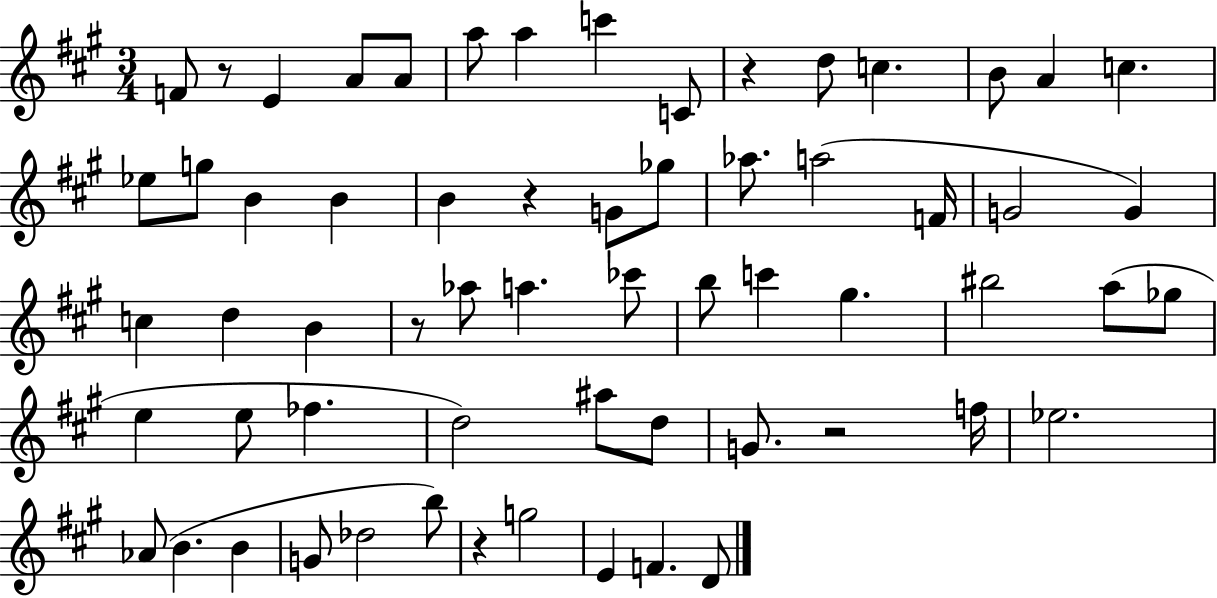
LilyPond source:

{
  \clef treble
  \numericTimeSignature
  \time 3/4
  \key a \major
  f'8 r8 e'4 a'8 a'8 | a''8 a''4 c'''4 c'8 | r4 d''8 c''4. | b'8 a'4 c''4. | \break ees''8 g''8 b'4 b'4 | b'4 r4 g'8 ges''8 | aes''8. a''2( f'16 | g'2 g'4) | \break c''4 d''4 b'4 | r8 aes''8 a''4. ces'''8 | b''8 c'''4 gis''4. | bis''2 a''8( ges''8 | \break e''4 e''8 fes''4. | d''2) ais''8 d''8 | g'8. r2 f''16 | ees''2. | \break aes'8( b'4. b'4 | g'8 des''2 b''8) | r4 g''2 | e'4 f'4. d'8 | \break \bar "|."
}